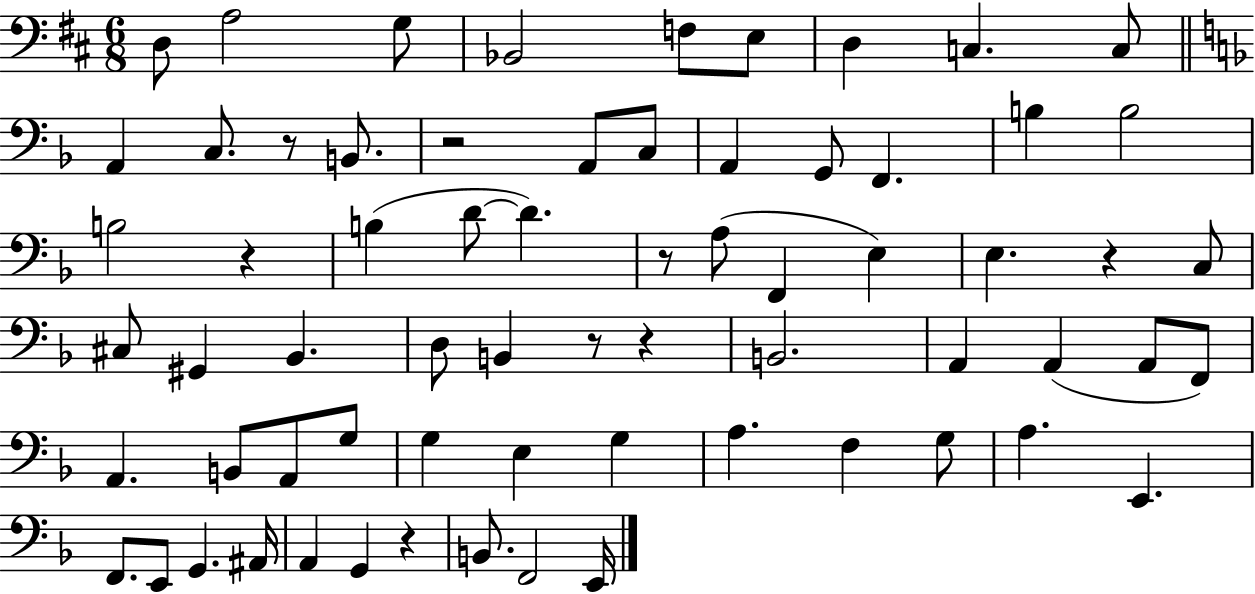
D3/e A3/h G3/e Bb2/h F3/e E3/e D3/q C3/q. C3/e A2/q C3/e. R/e B2/e. R/h A2/e C3/e A2/q G2/e F2/q. B3/q B3/h B3/h R/q B3/q D4/e D4/q. R/e A3/e F2/q E3/q E3/q. R/q C3/e C#3/e G#2/q Bb2/q. D3/e B2/q R/e R/q B2/h. A2/q A2/q A2/e F2/e A2/q. B2/e A2/e G3/e G3/q E3/q G3/q A3/q. F3/q G3/e A3/q. E2/q. F2/e. E2/e G2/q. A#2/s A2/q G2/q R/q B2/e. F2/h E2/s